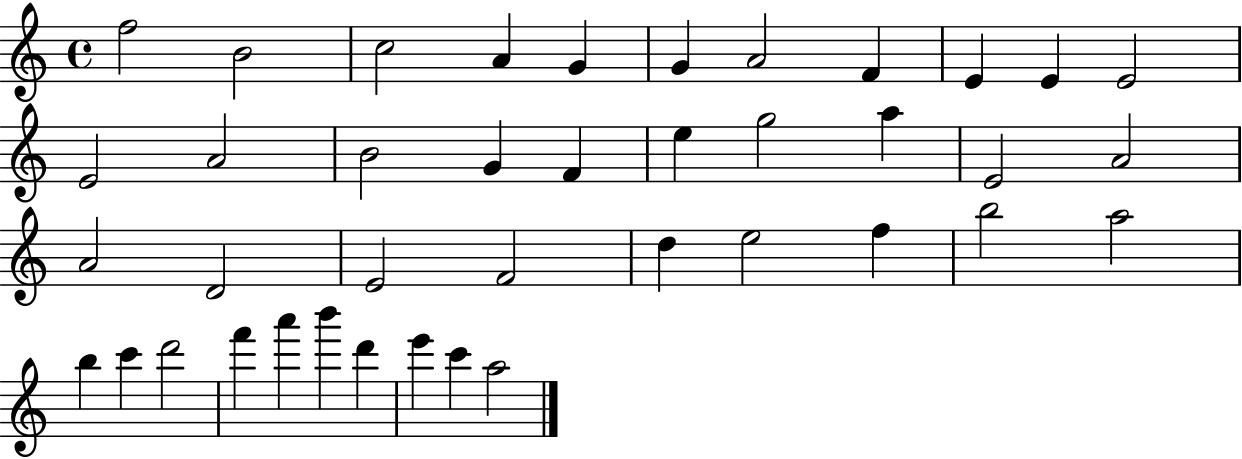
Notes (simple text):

F5/h B4/h C5/h A4/q G4/q G4/q A4/h F4/q E4/q E4/q E4/h E4/h A4/h B4/h G4/q F4/q E5/q G5/h A5/q E4/h A4/h A4/h D4/h E4/h F4/h D5/q E5/h F5/q B5/h A5/h B5/q C6/q D6/h F6/q A6/q B6/q D6/q E6/q C6/q A5/h